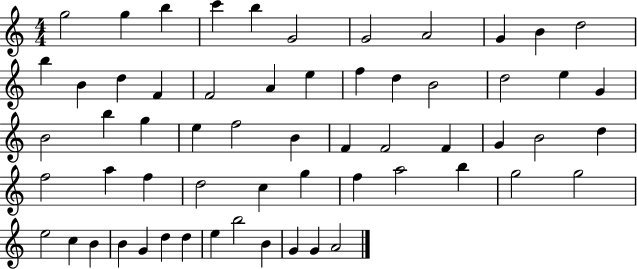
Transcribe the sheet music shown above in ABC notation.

X:1
T:
M:4/4
L:1/8
K:C
g4 g2 b2 | c'2 b2 G4 | G4 A4 | G2 B2 d4 |
b2 B2 d2 F2 | F4 A2 e2 | f2 d2 B4 | d4 e2 G2 |
B4 b2 g2 | e2 f4 B2 | F2 F4 F2 | G2 B4 d2 |
f4 a2 f2 | d4 c2 g2 | f2 a4 b2 | g4 g4 |
e4 c2 B2 | B2 G2 d2 d2 | e2 b4 B2 | G2 G2 A4 |]